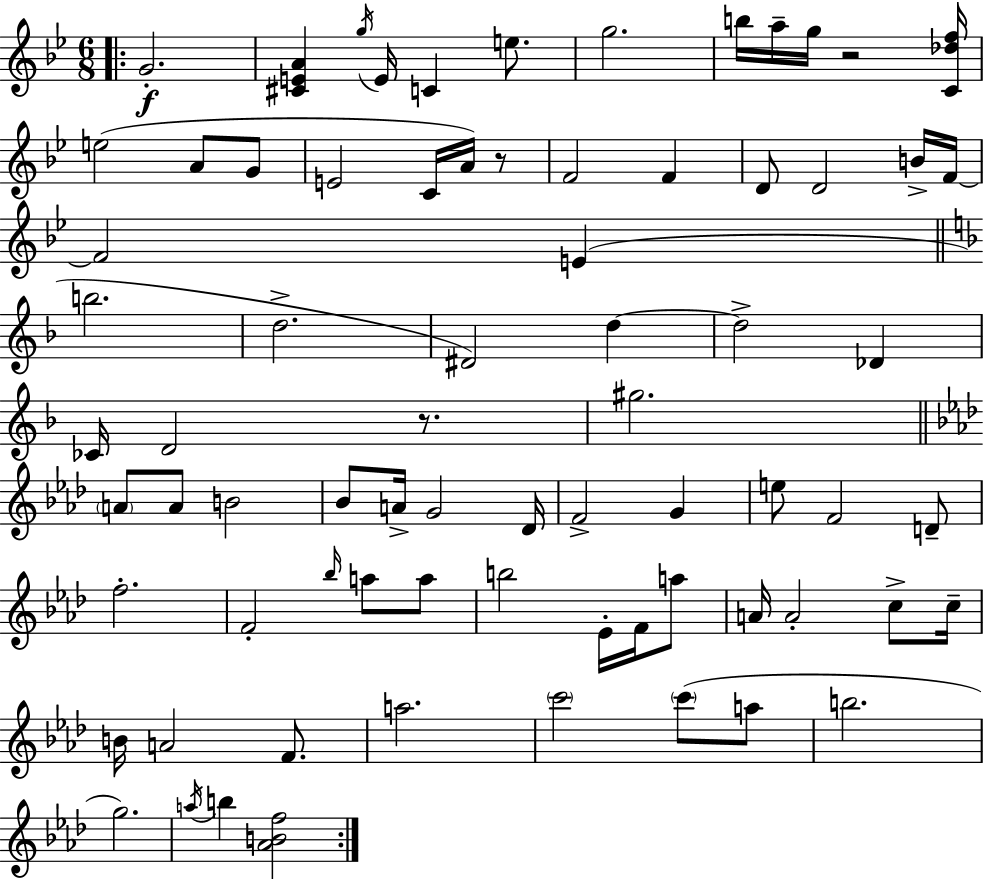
G4/h. [C#4,E4,A4]/q {G5/s} E4/s C4/q E5/e. G5/h. B5/s A5/s G5/s R/h [C4,Db5,F5]/s E5/h A4/e G4/e E4/h C4/s A4/s R/e F4/h F4/q D4/e D4/h B4/s F4/s F4/h E4/q B5/h. D5/h. D#4/h D5/q D5/h Db4/q Cb4/s D4/h R/e. G#5/h. A4/e A4/e B4/h Bb4/e A4/s G4/h Db4/s F4/h G4/q E5/e F4/h D4/e F5/h. F4/h {Bb5/s} A5/e A5/e B5/h Eb4/s F4/s A5/e A4/s A4/h C5/e C5/s B4/s A4/h F4/e. A5/h. C6/h C6/e A5/e B5/h. G5/h. {A5/s} B5/q [Ab4,B4,F5]/h